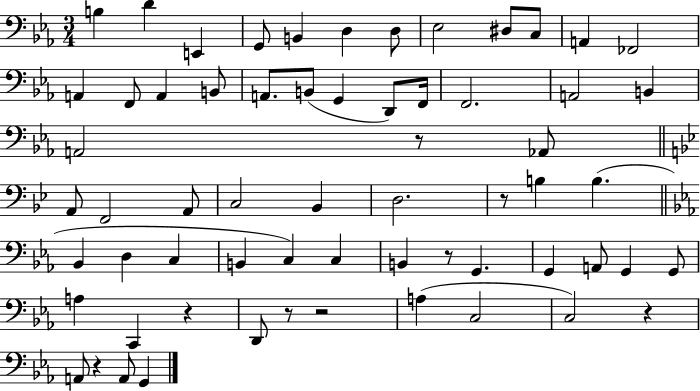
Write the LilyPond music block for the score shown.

{
  \clef bass
  \numericTimeSignature
  \time 3/4
  \key ees \major
  b4 d'4 e,4 | g,8 b,4 d4 d8 | ees2 dis8 c8 | a,4 fes,2 | \break a,4 f,8 a,4 b,8 | a,8. b,8( g,4 d,8) f,16 | f,2. | a,2 b,4 | \break a,2 r8 aes,8 | \bar "||" \break \key g \minor a,8 f,2 a,8 | c2 bes,4 | d2. | r8 b4 b4.( | \break \bar "||" \break \key c \minor bes,4 d4 c4 | b,4 c4) c4 | b,4 r8 g,4. | g,4 a,8 g,4 g,8 | \break a4 c,4 r4 | d,8 r8 r2 | a4( c2 | c2) r4 | \break a,8 r4 a,8 g,4 | \bar "|."
}